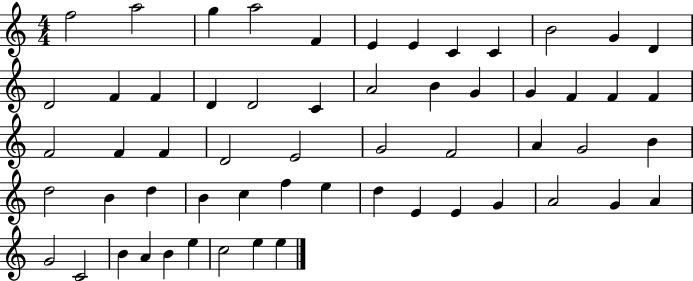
X:1
T:
M:4/4
L:1/8
K:C
f4 a4 | g2 a4 F2 | E2 E2 C2 C2 | B4 G2 D2 |
D4 F2 F2 | D2 D4 C2 | A4 B2 G2 | G2 F2 F2 F2 |
F4 F2 F2 | D4 E4 | G4 F4 | A2 G4 B2 |
d4 B2 d2 | B2 c2 f2 e2 | d2 E2 E2 G2 | A4 G2 A2 |
G4 C4 | B2 A2 B2 e2 | c4 e2 e2 |]